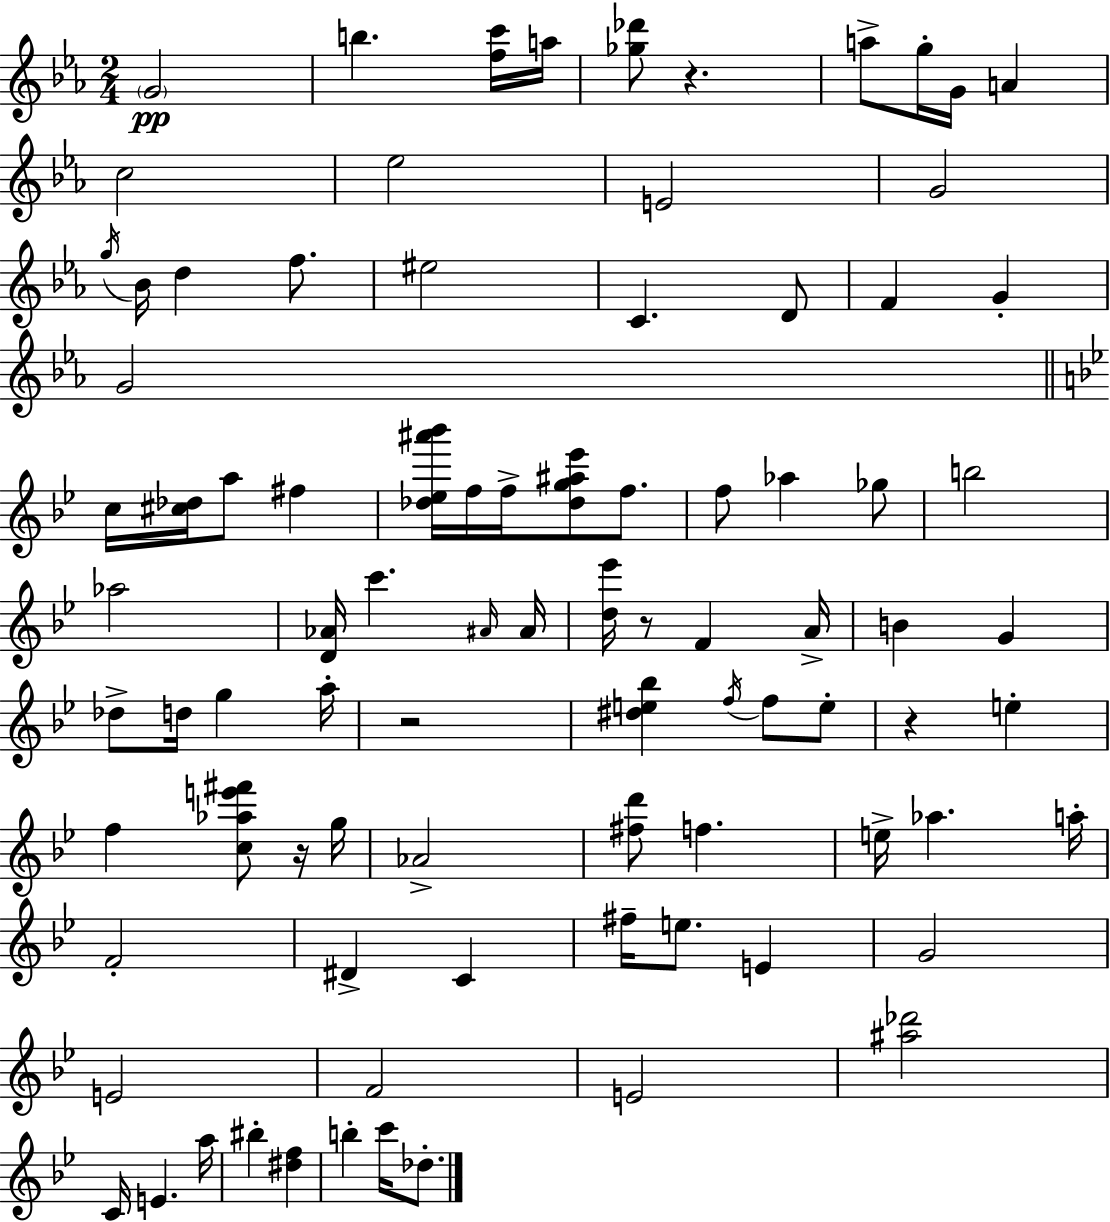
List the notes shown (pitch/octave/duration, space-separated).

G4/h B5/q. [F5,C6]/s A5/s [Gb5,Db6]/e R/q. A5/e G5/s G4/s A4/q C5/h Eb5/h E4/h G4/h {G5/s} Bb4/s D5/q F5/e. E#5/h C4/q. D4/e F4/q G4/q G4/h C5/s [C#5,Db5]/s A5/e F#5/q [Db5,Eb5,A#6,Bb6]/s F5/s F5/s [Db5,G5,A#5,Eb6]/e F5/e. F5/e Ab5/q Gb5/e B5/h Ab5/h [D4,Ab4]/s C6/q. {A#4/s} A#4/s [D5,Eb6]/s R/e F4/q A4/s B4/q G4/q Db5/e D5/s G5/q A5/s R/h [D#5,E5,Bb5]/q {F5/s} F5/e E5/e R/q E5/q F5/q [C5,Ab5,E6,F#6]/e R/s G5/s Ab4/h [F#5,D6]/e F5/q. E5/s Ab5/q. A5/s F4/h D#4/q C4/q F#5/s E5/e. E4/q G4/h E4/h F4/h E4/h [A#5,Db6]/h C4/s E4/q. A5/s B#5/q [D#5,F5]/q B5/q C6/s Db5/e.